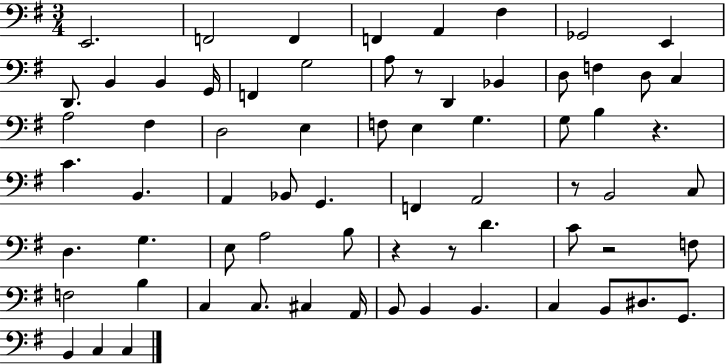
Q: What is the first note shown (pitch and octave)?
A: E2